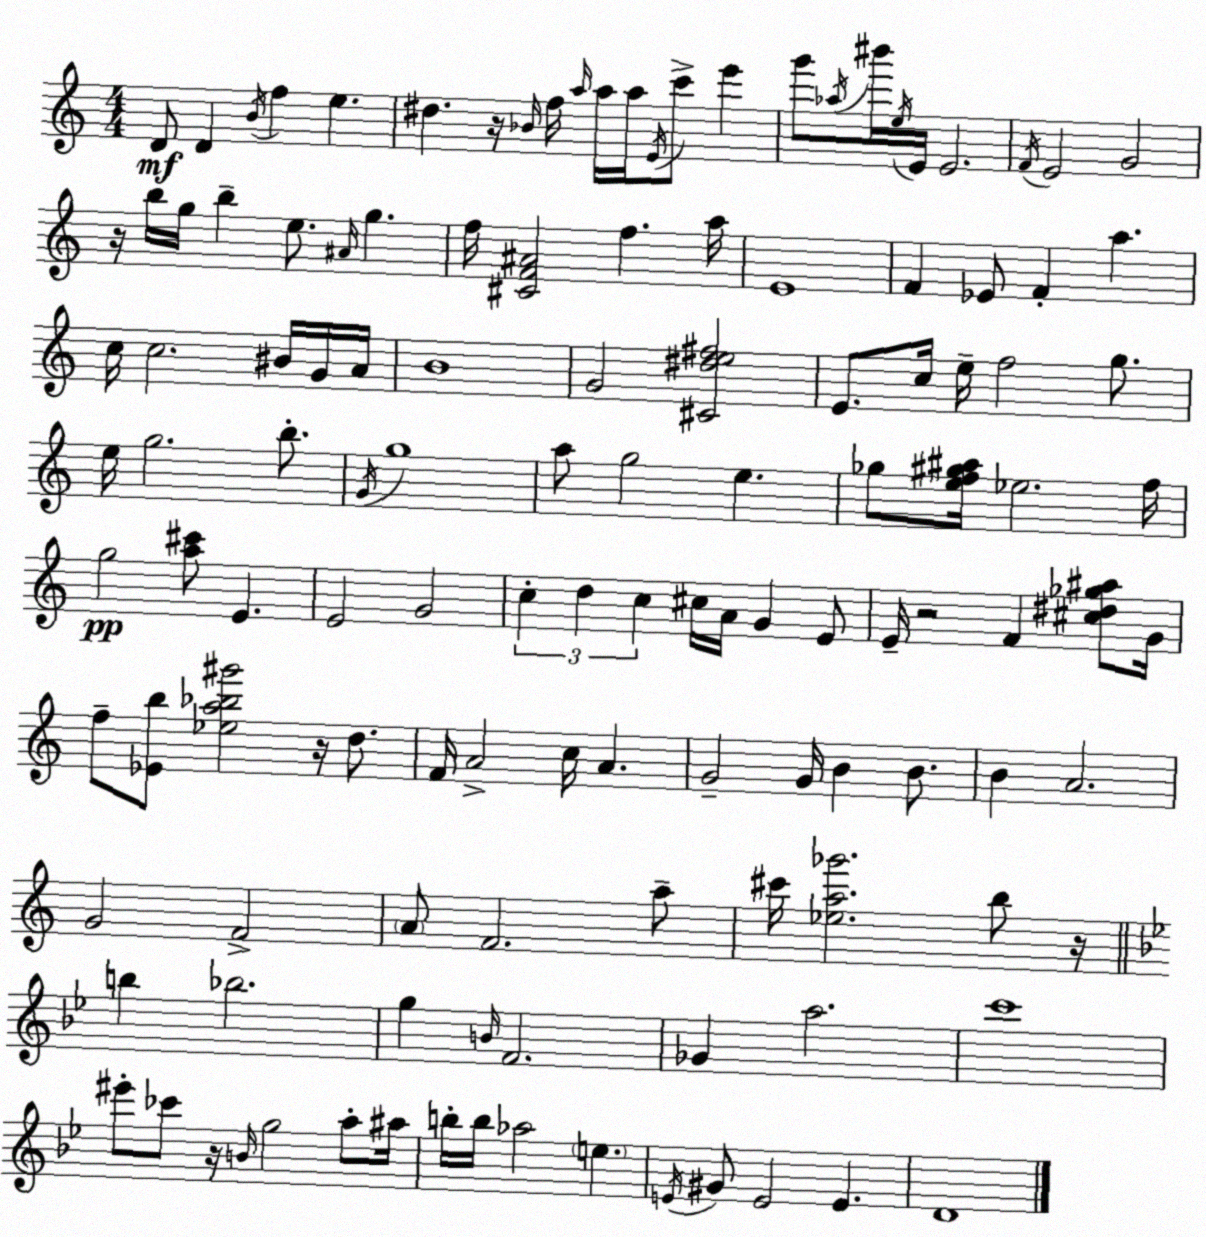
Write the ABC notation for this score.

X:1
T:
M:4/4
L:1/8
K:C
!mf!D D2 {/B/2} f2 e3 | ^d3 z/2 {_B/2} f/2 {a/2} a/2 a/2 {/E/2} !accent!c' e'2 | g' {/_a/2} ^b'/2 {/e/2} E/2 E6 | {/F/2} E4 G4 |
z/2 b/2 g/2 !tenuto!b2 e3/2 {^A/2} g3 | f/2 [^CF^A]4 f3 =a/2 | E8 | F2 _E .F2 a3 |
c/2 c6 ^B/2 G/2 A/2 | B8 | G4 [^C^de^f]4 | E3/2 c/2 !tenuto!e/2 f4 g3/2 |
e/2 g6 .b3/2 | {/G/2} g8 | a g4 e3 | _g [ef^g^a]/2 _e6 f/2 |
!pp!g4 [a^c'] E3 | E4 G4 | (3.c2 d2 c2 ^c/2 A/2 G2 E | !tenuto!E/2 z4 F2 [^c^d_g^a] =G/2 |
!tenuto!f [_Eb] [_ea_b^g']4 z/2 d3/2 | F/2 !accent!A4 c/2 A3 | !tenuto!G4 G/2 B2 B3/2 | B2 A6 |
G4 !accent!F4 | A F6 !tenuto!a | ^c'/2 [_ea_g']6 b z/2 ||
K:Bb
=b2 _b6 | g2 {=B/2} F6 | _G2 a6 | c'8 |
.^e' _c' z/2 {=B/2} g4 .a ^a/2 | .=b/2 =b/2 _a4 =e3 | {/=E/2} ^G =E4 =E3 | D8 |]